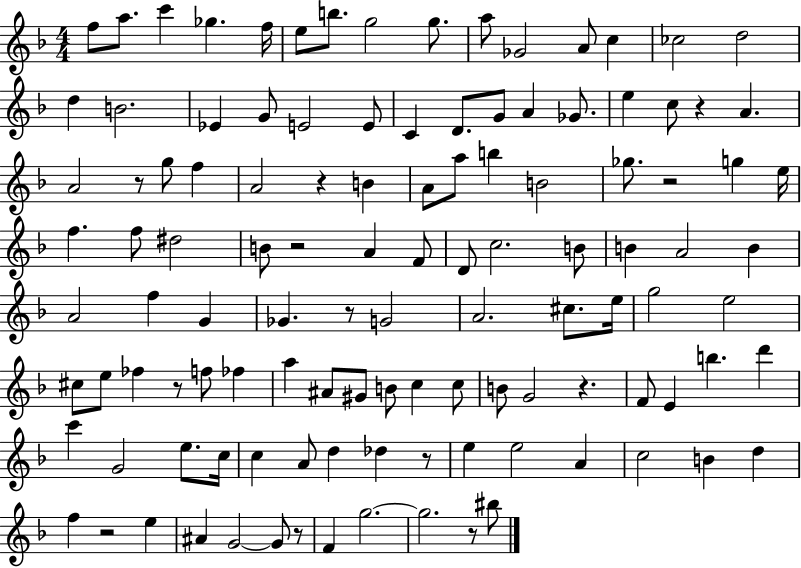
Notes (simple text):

F5/e A5/e. C6/q Gb5/q. F5/s E5/e B5/e. G5/h G5/e. A5/e Gb4/h A4/e C5/q Cb5/h D5/h D5/q B4/h. Eb4/q G4/e E4/h E4/e C4/q D4/e. G4/e A4/q Gb4/e. E5/q C5/e R/q A4/q. A4/h R/e G5/e F5/q A4/h R/q B4/q A4/e A5/e B5/q B4/h Gb5/e. R/h G5/q E5/s F5/q. F5/e D#5/h B4/e R/h A4/q F4/e D4/e C5/h. B4/e B4/q A4/h B4/q A4/h F5/q G4/q Gb4/q. R/e G4/h A4/h. C#5/e. E5/s G5/h E5/h C#5/e E5/e Fb5/q R/e F5/e Fb5/q A5/q A#4/e G#4/e B4/e C5/q C5/e B4/e G4/h R/q. F4/e E4/q B5/q. D6/q C6/q G4/h E5/e. C5/s C5/q A4/e D5/q Db5/q R/e E5/q E5/h A4/q C5/h B4/q D5/q F5/q R/h E5/q A#4/q G4/h G4/e R/e F4/q G5/h. G5/h. R/e B#5/e